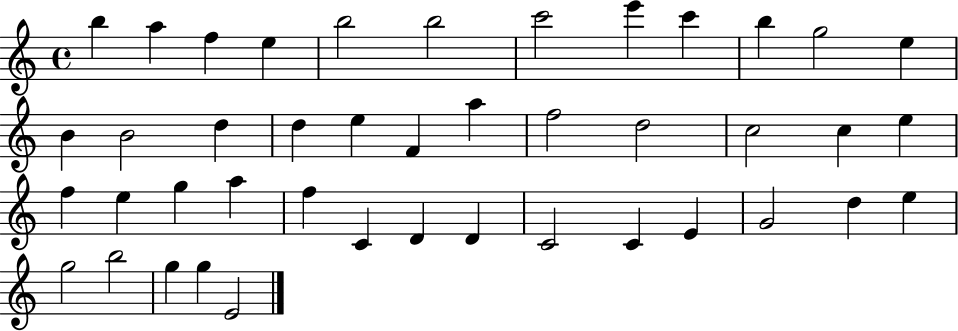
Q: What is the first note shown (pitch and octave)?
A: B5